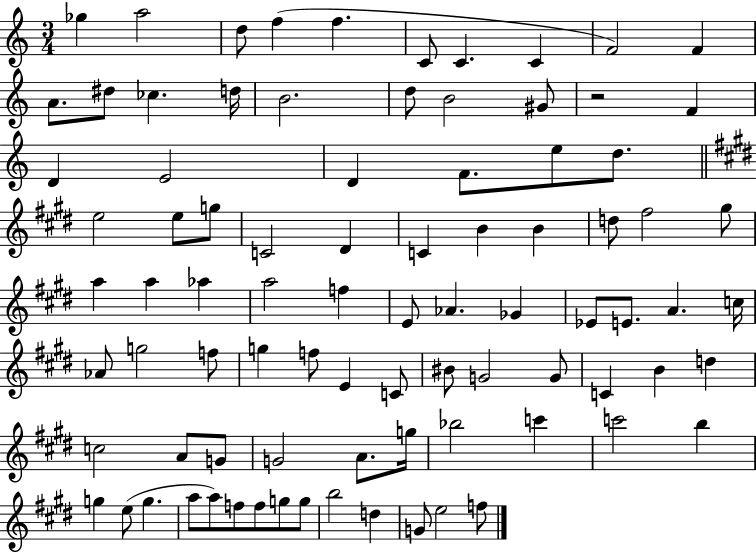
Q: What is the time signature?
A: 3/4